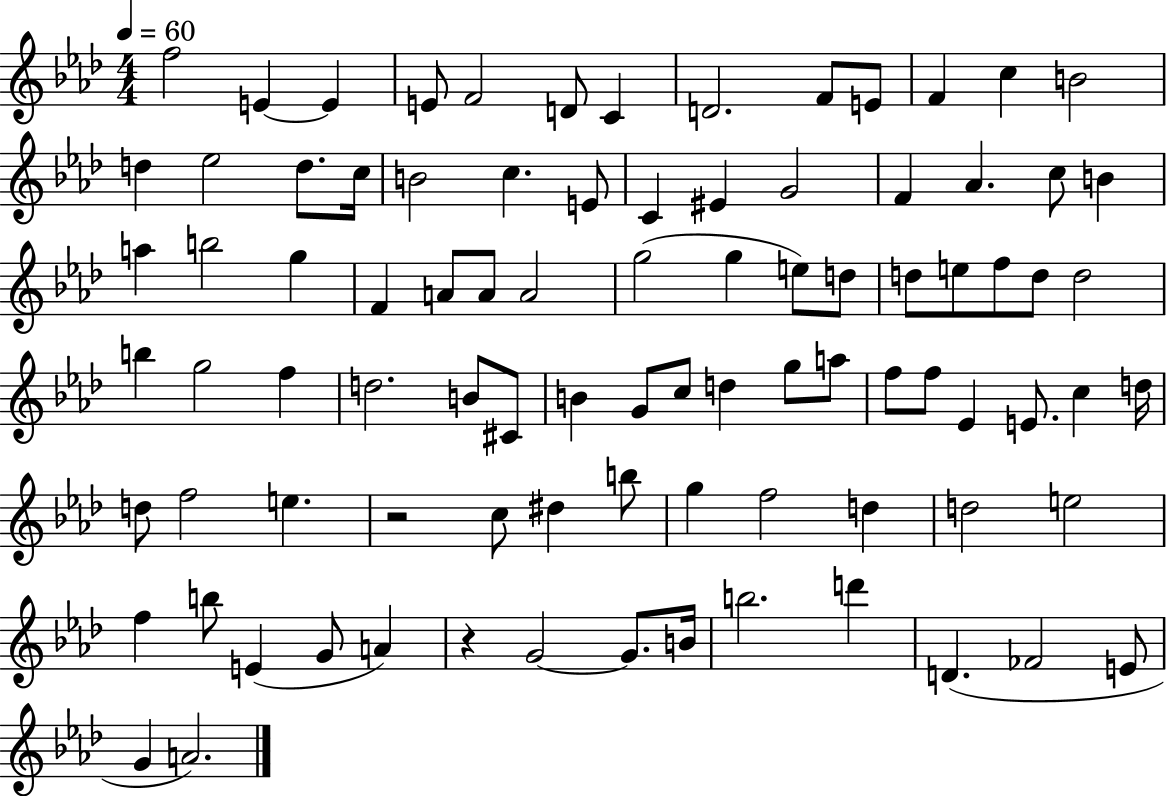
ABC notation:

X:1
T:
M:4/4
L:1/8
Q:1/4=60
K:Ab
f4 =E2- =E2 | =E F4 =D C2 | =D6 F =E | F2 c2 =B4 |
=d2 e4 =d3/2 c/2 | =B4 c3 =E | C2 ^E2 G4 | F2 A3 c =B2 |
=a2 =b4 g2 | F2 =A =A =A4 | (g4 g2 =e) =d | =d =e f =d =d4 |
=b2 g4 f2 | =d6 =B ^C | =B2 G c =d2 g =a | f f E2 =E3/2 c2 =d/2 |
=d f4 =e3 | z4 c ^d2 =b | g2 f4 =d2 | =d4 =e4 |
f2 =b (=E2 G =A2) | z2 G4- G3/2 =B/2 | =b6 =d'2 | (=D3 _F4 =E |
G2 =A6) |]